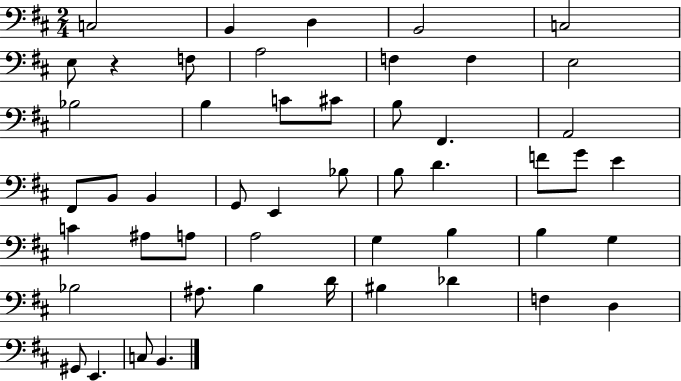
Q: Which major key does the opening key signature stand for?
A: D major